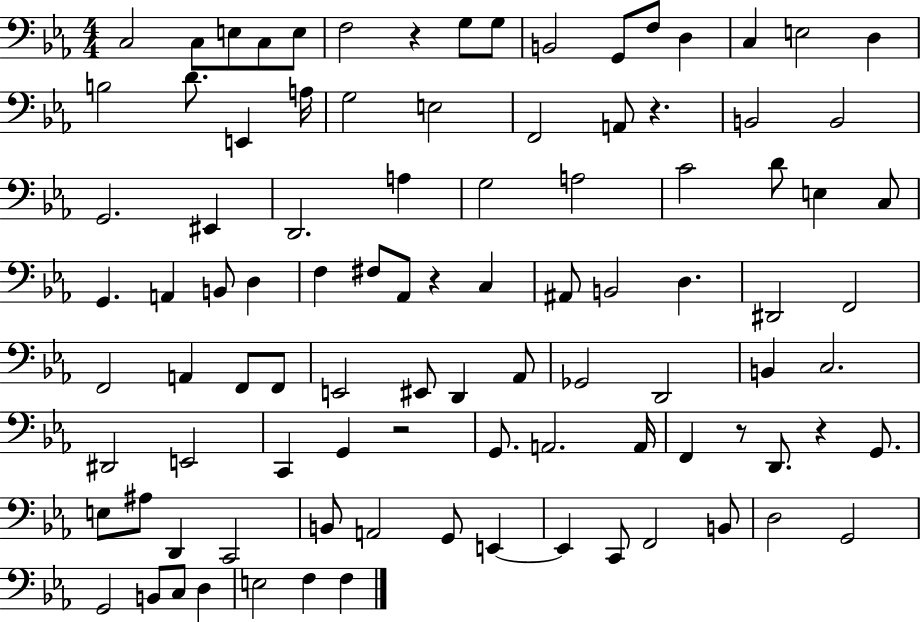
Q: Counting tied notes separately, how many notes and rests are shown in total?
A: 97